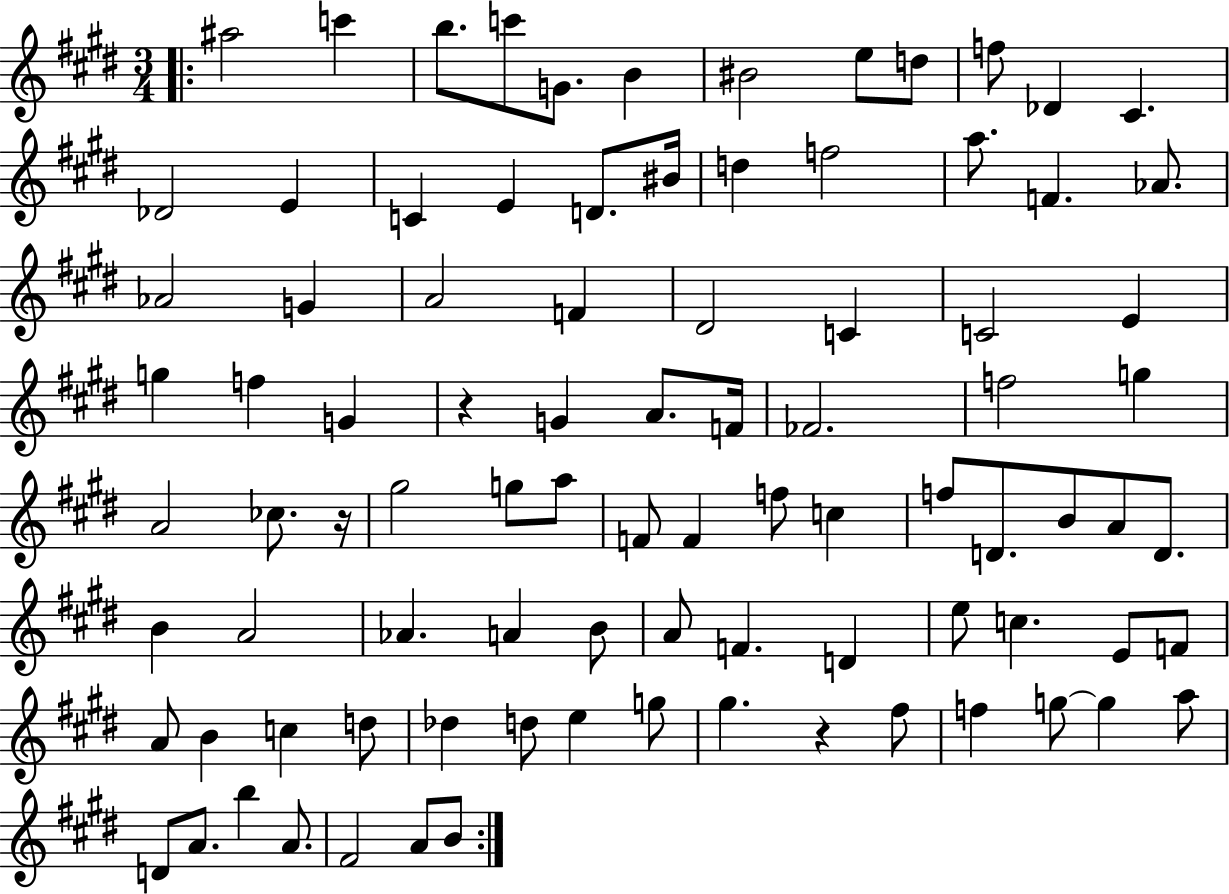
A#5/h C6/q B5/e. C6/e G4/e. B4/q B#4/h E5/e D5/e F5/e Db4/q C#4/q. Db4/h E4/q C4/q E4/q D4/e. B#4/s D5/q F5/h A5/e. F4/q. Ab4/e. Ab4/h G4/q A4/h F4/q D#4/h C4/q C4/h E4/q G5/q F5/q G4/q R/q G4/q A4/e. F4/s Fb4/h. F5/h G5/q A4/h Cb5/e. R/s G#5/h G5/e A5/e F4/e F4/q F5/e C5/q F5/e D4/e. B4/e A4/e D4/e. B4/q A4/h Ab4/q. A4/q B4/e A4/e F4/q. D4/q E5/e C5/q. E4/e F4/e A4/e B4/q C5/q D5/e Db5/q D5/e E5/q G5/e G#5/q. R/q F#5/e F5/q G5/e G5/q A5/e D4/e A4/e. B5/q A4/e. F#4/h A4/e B4/e